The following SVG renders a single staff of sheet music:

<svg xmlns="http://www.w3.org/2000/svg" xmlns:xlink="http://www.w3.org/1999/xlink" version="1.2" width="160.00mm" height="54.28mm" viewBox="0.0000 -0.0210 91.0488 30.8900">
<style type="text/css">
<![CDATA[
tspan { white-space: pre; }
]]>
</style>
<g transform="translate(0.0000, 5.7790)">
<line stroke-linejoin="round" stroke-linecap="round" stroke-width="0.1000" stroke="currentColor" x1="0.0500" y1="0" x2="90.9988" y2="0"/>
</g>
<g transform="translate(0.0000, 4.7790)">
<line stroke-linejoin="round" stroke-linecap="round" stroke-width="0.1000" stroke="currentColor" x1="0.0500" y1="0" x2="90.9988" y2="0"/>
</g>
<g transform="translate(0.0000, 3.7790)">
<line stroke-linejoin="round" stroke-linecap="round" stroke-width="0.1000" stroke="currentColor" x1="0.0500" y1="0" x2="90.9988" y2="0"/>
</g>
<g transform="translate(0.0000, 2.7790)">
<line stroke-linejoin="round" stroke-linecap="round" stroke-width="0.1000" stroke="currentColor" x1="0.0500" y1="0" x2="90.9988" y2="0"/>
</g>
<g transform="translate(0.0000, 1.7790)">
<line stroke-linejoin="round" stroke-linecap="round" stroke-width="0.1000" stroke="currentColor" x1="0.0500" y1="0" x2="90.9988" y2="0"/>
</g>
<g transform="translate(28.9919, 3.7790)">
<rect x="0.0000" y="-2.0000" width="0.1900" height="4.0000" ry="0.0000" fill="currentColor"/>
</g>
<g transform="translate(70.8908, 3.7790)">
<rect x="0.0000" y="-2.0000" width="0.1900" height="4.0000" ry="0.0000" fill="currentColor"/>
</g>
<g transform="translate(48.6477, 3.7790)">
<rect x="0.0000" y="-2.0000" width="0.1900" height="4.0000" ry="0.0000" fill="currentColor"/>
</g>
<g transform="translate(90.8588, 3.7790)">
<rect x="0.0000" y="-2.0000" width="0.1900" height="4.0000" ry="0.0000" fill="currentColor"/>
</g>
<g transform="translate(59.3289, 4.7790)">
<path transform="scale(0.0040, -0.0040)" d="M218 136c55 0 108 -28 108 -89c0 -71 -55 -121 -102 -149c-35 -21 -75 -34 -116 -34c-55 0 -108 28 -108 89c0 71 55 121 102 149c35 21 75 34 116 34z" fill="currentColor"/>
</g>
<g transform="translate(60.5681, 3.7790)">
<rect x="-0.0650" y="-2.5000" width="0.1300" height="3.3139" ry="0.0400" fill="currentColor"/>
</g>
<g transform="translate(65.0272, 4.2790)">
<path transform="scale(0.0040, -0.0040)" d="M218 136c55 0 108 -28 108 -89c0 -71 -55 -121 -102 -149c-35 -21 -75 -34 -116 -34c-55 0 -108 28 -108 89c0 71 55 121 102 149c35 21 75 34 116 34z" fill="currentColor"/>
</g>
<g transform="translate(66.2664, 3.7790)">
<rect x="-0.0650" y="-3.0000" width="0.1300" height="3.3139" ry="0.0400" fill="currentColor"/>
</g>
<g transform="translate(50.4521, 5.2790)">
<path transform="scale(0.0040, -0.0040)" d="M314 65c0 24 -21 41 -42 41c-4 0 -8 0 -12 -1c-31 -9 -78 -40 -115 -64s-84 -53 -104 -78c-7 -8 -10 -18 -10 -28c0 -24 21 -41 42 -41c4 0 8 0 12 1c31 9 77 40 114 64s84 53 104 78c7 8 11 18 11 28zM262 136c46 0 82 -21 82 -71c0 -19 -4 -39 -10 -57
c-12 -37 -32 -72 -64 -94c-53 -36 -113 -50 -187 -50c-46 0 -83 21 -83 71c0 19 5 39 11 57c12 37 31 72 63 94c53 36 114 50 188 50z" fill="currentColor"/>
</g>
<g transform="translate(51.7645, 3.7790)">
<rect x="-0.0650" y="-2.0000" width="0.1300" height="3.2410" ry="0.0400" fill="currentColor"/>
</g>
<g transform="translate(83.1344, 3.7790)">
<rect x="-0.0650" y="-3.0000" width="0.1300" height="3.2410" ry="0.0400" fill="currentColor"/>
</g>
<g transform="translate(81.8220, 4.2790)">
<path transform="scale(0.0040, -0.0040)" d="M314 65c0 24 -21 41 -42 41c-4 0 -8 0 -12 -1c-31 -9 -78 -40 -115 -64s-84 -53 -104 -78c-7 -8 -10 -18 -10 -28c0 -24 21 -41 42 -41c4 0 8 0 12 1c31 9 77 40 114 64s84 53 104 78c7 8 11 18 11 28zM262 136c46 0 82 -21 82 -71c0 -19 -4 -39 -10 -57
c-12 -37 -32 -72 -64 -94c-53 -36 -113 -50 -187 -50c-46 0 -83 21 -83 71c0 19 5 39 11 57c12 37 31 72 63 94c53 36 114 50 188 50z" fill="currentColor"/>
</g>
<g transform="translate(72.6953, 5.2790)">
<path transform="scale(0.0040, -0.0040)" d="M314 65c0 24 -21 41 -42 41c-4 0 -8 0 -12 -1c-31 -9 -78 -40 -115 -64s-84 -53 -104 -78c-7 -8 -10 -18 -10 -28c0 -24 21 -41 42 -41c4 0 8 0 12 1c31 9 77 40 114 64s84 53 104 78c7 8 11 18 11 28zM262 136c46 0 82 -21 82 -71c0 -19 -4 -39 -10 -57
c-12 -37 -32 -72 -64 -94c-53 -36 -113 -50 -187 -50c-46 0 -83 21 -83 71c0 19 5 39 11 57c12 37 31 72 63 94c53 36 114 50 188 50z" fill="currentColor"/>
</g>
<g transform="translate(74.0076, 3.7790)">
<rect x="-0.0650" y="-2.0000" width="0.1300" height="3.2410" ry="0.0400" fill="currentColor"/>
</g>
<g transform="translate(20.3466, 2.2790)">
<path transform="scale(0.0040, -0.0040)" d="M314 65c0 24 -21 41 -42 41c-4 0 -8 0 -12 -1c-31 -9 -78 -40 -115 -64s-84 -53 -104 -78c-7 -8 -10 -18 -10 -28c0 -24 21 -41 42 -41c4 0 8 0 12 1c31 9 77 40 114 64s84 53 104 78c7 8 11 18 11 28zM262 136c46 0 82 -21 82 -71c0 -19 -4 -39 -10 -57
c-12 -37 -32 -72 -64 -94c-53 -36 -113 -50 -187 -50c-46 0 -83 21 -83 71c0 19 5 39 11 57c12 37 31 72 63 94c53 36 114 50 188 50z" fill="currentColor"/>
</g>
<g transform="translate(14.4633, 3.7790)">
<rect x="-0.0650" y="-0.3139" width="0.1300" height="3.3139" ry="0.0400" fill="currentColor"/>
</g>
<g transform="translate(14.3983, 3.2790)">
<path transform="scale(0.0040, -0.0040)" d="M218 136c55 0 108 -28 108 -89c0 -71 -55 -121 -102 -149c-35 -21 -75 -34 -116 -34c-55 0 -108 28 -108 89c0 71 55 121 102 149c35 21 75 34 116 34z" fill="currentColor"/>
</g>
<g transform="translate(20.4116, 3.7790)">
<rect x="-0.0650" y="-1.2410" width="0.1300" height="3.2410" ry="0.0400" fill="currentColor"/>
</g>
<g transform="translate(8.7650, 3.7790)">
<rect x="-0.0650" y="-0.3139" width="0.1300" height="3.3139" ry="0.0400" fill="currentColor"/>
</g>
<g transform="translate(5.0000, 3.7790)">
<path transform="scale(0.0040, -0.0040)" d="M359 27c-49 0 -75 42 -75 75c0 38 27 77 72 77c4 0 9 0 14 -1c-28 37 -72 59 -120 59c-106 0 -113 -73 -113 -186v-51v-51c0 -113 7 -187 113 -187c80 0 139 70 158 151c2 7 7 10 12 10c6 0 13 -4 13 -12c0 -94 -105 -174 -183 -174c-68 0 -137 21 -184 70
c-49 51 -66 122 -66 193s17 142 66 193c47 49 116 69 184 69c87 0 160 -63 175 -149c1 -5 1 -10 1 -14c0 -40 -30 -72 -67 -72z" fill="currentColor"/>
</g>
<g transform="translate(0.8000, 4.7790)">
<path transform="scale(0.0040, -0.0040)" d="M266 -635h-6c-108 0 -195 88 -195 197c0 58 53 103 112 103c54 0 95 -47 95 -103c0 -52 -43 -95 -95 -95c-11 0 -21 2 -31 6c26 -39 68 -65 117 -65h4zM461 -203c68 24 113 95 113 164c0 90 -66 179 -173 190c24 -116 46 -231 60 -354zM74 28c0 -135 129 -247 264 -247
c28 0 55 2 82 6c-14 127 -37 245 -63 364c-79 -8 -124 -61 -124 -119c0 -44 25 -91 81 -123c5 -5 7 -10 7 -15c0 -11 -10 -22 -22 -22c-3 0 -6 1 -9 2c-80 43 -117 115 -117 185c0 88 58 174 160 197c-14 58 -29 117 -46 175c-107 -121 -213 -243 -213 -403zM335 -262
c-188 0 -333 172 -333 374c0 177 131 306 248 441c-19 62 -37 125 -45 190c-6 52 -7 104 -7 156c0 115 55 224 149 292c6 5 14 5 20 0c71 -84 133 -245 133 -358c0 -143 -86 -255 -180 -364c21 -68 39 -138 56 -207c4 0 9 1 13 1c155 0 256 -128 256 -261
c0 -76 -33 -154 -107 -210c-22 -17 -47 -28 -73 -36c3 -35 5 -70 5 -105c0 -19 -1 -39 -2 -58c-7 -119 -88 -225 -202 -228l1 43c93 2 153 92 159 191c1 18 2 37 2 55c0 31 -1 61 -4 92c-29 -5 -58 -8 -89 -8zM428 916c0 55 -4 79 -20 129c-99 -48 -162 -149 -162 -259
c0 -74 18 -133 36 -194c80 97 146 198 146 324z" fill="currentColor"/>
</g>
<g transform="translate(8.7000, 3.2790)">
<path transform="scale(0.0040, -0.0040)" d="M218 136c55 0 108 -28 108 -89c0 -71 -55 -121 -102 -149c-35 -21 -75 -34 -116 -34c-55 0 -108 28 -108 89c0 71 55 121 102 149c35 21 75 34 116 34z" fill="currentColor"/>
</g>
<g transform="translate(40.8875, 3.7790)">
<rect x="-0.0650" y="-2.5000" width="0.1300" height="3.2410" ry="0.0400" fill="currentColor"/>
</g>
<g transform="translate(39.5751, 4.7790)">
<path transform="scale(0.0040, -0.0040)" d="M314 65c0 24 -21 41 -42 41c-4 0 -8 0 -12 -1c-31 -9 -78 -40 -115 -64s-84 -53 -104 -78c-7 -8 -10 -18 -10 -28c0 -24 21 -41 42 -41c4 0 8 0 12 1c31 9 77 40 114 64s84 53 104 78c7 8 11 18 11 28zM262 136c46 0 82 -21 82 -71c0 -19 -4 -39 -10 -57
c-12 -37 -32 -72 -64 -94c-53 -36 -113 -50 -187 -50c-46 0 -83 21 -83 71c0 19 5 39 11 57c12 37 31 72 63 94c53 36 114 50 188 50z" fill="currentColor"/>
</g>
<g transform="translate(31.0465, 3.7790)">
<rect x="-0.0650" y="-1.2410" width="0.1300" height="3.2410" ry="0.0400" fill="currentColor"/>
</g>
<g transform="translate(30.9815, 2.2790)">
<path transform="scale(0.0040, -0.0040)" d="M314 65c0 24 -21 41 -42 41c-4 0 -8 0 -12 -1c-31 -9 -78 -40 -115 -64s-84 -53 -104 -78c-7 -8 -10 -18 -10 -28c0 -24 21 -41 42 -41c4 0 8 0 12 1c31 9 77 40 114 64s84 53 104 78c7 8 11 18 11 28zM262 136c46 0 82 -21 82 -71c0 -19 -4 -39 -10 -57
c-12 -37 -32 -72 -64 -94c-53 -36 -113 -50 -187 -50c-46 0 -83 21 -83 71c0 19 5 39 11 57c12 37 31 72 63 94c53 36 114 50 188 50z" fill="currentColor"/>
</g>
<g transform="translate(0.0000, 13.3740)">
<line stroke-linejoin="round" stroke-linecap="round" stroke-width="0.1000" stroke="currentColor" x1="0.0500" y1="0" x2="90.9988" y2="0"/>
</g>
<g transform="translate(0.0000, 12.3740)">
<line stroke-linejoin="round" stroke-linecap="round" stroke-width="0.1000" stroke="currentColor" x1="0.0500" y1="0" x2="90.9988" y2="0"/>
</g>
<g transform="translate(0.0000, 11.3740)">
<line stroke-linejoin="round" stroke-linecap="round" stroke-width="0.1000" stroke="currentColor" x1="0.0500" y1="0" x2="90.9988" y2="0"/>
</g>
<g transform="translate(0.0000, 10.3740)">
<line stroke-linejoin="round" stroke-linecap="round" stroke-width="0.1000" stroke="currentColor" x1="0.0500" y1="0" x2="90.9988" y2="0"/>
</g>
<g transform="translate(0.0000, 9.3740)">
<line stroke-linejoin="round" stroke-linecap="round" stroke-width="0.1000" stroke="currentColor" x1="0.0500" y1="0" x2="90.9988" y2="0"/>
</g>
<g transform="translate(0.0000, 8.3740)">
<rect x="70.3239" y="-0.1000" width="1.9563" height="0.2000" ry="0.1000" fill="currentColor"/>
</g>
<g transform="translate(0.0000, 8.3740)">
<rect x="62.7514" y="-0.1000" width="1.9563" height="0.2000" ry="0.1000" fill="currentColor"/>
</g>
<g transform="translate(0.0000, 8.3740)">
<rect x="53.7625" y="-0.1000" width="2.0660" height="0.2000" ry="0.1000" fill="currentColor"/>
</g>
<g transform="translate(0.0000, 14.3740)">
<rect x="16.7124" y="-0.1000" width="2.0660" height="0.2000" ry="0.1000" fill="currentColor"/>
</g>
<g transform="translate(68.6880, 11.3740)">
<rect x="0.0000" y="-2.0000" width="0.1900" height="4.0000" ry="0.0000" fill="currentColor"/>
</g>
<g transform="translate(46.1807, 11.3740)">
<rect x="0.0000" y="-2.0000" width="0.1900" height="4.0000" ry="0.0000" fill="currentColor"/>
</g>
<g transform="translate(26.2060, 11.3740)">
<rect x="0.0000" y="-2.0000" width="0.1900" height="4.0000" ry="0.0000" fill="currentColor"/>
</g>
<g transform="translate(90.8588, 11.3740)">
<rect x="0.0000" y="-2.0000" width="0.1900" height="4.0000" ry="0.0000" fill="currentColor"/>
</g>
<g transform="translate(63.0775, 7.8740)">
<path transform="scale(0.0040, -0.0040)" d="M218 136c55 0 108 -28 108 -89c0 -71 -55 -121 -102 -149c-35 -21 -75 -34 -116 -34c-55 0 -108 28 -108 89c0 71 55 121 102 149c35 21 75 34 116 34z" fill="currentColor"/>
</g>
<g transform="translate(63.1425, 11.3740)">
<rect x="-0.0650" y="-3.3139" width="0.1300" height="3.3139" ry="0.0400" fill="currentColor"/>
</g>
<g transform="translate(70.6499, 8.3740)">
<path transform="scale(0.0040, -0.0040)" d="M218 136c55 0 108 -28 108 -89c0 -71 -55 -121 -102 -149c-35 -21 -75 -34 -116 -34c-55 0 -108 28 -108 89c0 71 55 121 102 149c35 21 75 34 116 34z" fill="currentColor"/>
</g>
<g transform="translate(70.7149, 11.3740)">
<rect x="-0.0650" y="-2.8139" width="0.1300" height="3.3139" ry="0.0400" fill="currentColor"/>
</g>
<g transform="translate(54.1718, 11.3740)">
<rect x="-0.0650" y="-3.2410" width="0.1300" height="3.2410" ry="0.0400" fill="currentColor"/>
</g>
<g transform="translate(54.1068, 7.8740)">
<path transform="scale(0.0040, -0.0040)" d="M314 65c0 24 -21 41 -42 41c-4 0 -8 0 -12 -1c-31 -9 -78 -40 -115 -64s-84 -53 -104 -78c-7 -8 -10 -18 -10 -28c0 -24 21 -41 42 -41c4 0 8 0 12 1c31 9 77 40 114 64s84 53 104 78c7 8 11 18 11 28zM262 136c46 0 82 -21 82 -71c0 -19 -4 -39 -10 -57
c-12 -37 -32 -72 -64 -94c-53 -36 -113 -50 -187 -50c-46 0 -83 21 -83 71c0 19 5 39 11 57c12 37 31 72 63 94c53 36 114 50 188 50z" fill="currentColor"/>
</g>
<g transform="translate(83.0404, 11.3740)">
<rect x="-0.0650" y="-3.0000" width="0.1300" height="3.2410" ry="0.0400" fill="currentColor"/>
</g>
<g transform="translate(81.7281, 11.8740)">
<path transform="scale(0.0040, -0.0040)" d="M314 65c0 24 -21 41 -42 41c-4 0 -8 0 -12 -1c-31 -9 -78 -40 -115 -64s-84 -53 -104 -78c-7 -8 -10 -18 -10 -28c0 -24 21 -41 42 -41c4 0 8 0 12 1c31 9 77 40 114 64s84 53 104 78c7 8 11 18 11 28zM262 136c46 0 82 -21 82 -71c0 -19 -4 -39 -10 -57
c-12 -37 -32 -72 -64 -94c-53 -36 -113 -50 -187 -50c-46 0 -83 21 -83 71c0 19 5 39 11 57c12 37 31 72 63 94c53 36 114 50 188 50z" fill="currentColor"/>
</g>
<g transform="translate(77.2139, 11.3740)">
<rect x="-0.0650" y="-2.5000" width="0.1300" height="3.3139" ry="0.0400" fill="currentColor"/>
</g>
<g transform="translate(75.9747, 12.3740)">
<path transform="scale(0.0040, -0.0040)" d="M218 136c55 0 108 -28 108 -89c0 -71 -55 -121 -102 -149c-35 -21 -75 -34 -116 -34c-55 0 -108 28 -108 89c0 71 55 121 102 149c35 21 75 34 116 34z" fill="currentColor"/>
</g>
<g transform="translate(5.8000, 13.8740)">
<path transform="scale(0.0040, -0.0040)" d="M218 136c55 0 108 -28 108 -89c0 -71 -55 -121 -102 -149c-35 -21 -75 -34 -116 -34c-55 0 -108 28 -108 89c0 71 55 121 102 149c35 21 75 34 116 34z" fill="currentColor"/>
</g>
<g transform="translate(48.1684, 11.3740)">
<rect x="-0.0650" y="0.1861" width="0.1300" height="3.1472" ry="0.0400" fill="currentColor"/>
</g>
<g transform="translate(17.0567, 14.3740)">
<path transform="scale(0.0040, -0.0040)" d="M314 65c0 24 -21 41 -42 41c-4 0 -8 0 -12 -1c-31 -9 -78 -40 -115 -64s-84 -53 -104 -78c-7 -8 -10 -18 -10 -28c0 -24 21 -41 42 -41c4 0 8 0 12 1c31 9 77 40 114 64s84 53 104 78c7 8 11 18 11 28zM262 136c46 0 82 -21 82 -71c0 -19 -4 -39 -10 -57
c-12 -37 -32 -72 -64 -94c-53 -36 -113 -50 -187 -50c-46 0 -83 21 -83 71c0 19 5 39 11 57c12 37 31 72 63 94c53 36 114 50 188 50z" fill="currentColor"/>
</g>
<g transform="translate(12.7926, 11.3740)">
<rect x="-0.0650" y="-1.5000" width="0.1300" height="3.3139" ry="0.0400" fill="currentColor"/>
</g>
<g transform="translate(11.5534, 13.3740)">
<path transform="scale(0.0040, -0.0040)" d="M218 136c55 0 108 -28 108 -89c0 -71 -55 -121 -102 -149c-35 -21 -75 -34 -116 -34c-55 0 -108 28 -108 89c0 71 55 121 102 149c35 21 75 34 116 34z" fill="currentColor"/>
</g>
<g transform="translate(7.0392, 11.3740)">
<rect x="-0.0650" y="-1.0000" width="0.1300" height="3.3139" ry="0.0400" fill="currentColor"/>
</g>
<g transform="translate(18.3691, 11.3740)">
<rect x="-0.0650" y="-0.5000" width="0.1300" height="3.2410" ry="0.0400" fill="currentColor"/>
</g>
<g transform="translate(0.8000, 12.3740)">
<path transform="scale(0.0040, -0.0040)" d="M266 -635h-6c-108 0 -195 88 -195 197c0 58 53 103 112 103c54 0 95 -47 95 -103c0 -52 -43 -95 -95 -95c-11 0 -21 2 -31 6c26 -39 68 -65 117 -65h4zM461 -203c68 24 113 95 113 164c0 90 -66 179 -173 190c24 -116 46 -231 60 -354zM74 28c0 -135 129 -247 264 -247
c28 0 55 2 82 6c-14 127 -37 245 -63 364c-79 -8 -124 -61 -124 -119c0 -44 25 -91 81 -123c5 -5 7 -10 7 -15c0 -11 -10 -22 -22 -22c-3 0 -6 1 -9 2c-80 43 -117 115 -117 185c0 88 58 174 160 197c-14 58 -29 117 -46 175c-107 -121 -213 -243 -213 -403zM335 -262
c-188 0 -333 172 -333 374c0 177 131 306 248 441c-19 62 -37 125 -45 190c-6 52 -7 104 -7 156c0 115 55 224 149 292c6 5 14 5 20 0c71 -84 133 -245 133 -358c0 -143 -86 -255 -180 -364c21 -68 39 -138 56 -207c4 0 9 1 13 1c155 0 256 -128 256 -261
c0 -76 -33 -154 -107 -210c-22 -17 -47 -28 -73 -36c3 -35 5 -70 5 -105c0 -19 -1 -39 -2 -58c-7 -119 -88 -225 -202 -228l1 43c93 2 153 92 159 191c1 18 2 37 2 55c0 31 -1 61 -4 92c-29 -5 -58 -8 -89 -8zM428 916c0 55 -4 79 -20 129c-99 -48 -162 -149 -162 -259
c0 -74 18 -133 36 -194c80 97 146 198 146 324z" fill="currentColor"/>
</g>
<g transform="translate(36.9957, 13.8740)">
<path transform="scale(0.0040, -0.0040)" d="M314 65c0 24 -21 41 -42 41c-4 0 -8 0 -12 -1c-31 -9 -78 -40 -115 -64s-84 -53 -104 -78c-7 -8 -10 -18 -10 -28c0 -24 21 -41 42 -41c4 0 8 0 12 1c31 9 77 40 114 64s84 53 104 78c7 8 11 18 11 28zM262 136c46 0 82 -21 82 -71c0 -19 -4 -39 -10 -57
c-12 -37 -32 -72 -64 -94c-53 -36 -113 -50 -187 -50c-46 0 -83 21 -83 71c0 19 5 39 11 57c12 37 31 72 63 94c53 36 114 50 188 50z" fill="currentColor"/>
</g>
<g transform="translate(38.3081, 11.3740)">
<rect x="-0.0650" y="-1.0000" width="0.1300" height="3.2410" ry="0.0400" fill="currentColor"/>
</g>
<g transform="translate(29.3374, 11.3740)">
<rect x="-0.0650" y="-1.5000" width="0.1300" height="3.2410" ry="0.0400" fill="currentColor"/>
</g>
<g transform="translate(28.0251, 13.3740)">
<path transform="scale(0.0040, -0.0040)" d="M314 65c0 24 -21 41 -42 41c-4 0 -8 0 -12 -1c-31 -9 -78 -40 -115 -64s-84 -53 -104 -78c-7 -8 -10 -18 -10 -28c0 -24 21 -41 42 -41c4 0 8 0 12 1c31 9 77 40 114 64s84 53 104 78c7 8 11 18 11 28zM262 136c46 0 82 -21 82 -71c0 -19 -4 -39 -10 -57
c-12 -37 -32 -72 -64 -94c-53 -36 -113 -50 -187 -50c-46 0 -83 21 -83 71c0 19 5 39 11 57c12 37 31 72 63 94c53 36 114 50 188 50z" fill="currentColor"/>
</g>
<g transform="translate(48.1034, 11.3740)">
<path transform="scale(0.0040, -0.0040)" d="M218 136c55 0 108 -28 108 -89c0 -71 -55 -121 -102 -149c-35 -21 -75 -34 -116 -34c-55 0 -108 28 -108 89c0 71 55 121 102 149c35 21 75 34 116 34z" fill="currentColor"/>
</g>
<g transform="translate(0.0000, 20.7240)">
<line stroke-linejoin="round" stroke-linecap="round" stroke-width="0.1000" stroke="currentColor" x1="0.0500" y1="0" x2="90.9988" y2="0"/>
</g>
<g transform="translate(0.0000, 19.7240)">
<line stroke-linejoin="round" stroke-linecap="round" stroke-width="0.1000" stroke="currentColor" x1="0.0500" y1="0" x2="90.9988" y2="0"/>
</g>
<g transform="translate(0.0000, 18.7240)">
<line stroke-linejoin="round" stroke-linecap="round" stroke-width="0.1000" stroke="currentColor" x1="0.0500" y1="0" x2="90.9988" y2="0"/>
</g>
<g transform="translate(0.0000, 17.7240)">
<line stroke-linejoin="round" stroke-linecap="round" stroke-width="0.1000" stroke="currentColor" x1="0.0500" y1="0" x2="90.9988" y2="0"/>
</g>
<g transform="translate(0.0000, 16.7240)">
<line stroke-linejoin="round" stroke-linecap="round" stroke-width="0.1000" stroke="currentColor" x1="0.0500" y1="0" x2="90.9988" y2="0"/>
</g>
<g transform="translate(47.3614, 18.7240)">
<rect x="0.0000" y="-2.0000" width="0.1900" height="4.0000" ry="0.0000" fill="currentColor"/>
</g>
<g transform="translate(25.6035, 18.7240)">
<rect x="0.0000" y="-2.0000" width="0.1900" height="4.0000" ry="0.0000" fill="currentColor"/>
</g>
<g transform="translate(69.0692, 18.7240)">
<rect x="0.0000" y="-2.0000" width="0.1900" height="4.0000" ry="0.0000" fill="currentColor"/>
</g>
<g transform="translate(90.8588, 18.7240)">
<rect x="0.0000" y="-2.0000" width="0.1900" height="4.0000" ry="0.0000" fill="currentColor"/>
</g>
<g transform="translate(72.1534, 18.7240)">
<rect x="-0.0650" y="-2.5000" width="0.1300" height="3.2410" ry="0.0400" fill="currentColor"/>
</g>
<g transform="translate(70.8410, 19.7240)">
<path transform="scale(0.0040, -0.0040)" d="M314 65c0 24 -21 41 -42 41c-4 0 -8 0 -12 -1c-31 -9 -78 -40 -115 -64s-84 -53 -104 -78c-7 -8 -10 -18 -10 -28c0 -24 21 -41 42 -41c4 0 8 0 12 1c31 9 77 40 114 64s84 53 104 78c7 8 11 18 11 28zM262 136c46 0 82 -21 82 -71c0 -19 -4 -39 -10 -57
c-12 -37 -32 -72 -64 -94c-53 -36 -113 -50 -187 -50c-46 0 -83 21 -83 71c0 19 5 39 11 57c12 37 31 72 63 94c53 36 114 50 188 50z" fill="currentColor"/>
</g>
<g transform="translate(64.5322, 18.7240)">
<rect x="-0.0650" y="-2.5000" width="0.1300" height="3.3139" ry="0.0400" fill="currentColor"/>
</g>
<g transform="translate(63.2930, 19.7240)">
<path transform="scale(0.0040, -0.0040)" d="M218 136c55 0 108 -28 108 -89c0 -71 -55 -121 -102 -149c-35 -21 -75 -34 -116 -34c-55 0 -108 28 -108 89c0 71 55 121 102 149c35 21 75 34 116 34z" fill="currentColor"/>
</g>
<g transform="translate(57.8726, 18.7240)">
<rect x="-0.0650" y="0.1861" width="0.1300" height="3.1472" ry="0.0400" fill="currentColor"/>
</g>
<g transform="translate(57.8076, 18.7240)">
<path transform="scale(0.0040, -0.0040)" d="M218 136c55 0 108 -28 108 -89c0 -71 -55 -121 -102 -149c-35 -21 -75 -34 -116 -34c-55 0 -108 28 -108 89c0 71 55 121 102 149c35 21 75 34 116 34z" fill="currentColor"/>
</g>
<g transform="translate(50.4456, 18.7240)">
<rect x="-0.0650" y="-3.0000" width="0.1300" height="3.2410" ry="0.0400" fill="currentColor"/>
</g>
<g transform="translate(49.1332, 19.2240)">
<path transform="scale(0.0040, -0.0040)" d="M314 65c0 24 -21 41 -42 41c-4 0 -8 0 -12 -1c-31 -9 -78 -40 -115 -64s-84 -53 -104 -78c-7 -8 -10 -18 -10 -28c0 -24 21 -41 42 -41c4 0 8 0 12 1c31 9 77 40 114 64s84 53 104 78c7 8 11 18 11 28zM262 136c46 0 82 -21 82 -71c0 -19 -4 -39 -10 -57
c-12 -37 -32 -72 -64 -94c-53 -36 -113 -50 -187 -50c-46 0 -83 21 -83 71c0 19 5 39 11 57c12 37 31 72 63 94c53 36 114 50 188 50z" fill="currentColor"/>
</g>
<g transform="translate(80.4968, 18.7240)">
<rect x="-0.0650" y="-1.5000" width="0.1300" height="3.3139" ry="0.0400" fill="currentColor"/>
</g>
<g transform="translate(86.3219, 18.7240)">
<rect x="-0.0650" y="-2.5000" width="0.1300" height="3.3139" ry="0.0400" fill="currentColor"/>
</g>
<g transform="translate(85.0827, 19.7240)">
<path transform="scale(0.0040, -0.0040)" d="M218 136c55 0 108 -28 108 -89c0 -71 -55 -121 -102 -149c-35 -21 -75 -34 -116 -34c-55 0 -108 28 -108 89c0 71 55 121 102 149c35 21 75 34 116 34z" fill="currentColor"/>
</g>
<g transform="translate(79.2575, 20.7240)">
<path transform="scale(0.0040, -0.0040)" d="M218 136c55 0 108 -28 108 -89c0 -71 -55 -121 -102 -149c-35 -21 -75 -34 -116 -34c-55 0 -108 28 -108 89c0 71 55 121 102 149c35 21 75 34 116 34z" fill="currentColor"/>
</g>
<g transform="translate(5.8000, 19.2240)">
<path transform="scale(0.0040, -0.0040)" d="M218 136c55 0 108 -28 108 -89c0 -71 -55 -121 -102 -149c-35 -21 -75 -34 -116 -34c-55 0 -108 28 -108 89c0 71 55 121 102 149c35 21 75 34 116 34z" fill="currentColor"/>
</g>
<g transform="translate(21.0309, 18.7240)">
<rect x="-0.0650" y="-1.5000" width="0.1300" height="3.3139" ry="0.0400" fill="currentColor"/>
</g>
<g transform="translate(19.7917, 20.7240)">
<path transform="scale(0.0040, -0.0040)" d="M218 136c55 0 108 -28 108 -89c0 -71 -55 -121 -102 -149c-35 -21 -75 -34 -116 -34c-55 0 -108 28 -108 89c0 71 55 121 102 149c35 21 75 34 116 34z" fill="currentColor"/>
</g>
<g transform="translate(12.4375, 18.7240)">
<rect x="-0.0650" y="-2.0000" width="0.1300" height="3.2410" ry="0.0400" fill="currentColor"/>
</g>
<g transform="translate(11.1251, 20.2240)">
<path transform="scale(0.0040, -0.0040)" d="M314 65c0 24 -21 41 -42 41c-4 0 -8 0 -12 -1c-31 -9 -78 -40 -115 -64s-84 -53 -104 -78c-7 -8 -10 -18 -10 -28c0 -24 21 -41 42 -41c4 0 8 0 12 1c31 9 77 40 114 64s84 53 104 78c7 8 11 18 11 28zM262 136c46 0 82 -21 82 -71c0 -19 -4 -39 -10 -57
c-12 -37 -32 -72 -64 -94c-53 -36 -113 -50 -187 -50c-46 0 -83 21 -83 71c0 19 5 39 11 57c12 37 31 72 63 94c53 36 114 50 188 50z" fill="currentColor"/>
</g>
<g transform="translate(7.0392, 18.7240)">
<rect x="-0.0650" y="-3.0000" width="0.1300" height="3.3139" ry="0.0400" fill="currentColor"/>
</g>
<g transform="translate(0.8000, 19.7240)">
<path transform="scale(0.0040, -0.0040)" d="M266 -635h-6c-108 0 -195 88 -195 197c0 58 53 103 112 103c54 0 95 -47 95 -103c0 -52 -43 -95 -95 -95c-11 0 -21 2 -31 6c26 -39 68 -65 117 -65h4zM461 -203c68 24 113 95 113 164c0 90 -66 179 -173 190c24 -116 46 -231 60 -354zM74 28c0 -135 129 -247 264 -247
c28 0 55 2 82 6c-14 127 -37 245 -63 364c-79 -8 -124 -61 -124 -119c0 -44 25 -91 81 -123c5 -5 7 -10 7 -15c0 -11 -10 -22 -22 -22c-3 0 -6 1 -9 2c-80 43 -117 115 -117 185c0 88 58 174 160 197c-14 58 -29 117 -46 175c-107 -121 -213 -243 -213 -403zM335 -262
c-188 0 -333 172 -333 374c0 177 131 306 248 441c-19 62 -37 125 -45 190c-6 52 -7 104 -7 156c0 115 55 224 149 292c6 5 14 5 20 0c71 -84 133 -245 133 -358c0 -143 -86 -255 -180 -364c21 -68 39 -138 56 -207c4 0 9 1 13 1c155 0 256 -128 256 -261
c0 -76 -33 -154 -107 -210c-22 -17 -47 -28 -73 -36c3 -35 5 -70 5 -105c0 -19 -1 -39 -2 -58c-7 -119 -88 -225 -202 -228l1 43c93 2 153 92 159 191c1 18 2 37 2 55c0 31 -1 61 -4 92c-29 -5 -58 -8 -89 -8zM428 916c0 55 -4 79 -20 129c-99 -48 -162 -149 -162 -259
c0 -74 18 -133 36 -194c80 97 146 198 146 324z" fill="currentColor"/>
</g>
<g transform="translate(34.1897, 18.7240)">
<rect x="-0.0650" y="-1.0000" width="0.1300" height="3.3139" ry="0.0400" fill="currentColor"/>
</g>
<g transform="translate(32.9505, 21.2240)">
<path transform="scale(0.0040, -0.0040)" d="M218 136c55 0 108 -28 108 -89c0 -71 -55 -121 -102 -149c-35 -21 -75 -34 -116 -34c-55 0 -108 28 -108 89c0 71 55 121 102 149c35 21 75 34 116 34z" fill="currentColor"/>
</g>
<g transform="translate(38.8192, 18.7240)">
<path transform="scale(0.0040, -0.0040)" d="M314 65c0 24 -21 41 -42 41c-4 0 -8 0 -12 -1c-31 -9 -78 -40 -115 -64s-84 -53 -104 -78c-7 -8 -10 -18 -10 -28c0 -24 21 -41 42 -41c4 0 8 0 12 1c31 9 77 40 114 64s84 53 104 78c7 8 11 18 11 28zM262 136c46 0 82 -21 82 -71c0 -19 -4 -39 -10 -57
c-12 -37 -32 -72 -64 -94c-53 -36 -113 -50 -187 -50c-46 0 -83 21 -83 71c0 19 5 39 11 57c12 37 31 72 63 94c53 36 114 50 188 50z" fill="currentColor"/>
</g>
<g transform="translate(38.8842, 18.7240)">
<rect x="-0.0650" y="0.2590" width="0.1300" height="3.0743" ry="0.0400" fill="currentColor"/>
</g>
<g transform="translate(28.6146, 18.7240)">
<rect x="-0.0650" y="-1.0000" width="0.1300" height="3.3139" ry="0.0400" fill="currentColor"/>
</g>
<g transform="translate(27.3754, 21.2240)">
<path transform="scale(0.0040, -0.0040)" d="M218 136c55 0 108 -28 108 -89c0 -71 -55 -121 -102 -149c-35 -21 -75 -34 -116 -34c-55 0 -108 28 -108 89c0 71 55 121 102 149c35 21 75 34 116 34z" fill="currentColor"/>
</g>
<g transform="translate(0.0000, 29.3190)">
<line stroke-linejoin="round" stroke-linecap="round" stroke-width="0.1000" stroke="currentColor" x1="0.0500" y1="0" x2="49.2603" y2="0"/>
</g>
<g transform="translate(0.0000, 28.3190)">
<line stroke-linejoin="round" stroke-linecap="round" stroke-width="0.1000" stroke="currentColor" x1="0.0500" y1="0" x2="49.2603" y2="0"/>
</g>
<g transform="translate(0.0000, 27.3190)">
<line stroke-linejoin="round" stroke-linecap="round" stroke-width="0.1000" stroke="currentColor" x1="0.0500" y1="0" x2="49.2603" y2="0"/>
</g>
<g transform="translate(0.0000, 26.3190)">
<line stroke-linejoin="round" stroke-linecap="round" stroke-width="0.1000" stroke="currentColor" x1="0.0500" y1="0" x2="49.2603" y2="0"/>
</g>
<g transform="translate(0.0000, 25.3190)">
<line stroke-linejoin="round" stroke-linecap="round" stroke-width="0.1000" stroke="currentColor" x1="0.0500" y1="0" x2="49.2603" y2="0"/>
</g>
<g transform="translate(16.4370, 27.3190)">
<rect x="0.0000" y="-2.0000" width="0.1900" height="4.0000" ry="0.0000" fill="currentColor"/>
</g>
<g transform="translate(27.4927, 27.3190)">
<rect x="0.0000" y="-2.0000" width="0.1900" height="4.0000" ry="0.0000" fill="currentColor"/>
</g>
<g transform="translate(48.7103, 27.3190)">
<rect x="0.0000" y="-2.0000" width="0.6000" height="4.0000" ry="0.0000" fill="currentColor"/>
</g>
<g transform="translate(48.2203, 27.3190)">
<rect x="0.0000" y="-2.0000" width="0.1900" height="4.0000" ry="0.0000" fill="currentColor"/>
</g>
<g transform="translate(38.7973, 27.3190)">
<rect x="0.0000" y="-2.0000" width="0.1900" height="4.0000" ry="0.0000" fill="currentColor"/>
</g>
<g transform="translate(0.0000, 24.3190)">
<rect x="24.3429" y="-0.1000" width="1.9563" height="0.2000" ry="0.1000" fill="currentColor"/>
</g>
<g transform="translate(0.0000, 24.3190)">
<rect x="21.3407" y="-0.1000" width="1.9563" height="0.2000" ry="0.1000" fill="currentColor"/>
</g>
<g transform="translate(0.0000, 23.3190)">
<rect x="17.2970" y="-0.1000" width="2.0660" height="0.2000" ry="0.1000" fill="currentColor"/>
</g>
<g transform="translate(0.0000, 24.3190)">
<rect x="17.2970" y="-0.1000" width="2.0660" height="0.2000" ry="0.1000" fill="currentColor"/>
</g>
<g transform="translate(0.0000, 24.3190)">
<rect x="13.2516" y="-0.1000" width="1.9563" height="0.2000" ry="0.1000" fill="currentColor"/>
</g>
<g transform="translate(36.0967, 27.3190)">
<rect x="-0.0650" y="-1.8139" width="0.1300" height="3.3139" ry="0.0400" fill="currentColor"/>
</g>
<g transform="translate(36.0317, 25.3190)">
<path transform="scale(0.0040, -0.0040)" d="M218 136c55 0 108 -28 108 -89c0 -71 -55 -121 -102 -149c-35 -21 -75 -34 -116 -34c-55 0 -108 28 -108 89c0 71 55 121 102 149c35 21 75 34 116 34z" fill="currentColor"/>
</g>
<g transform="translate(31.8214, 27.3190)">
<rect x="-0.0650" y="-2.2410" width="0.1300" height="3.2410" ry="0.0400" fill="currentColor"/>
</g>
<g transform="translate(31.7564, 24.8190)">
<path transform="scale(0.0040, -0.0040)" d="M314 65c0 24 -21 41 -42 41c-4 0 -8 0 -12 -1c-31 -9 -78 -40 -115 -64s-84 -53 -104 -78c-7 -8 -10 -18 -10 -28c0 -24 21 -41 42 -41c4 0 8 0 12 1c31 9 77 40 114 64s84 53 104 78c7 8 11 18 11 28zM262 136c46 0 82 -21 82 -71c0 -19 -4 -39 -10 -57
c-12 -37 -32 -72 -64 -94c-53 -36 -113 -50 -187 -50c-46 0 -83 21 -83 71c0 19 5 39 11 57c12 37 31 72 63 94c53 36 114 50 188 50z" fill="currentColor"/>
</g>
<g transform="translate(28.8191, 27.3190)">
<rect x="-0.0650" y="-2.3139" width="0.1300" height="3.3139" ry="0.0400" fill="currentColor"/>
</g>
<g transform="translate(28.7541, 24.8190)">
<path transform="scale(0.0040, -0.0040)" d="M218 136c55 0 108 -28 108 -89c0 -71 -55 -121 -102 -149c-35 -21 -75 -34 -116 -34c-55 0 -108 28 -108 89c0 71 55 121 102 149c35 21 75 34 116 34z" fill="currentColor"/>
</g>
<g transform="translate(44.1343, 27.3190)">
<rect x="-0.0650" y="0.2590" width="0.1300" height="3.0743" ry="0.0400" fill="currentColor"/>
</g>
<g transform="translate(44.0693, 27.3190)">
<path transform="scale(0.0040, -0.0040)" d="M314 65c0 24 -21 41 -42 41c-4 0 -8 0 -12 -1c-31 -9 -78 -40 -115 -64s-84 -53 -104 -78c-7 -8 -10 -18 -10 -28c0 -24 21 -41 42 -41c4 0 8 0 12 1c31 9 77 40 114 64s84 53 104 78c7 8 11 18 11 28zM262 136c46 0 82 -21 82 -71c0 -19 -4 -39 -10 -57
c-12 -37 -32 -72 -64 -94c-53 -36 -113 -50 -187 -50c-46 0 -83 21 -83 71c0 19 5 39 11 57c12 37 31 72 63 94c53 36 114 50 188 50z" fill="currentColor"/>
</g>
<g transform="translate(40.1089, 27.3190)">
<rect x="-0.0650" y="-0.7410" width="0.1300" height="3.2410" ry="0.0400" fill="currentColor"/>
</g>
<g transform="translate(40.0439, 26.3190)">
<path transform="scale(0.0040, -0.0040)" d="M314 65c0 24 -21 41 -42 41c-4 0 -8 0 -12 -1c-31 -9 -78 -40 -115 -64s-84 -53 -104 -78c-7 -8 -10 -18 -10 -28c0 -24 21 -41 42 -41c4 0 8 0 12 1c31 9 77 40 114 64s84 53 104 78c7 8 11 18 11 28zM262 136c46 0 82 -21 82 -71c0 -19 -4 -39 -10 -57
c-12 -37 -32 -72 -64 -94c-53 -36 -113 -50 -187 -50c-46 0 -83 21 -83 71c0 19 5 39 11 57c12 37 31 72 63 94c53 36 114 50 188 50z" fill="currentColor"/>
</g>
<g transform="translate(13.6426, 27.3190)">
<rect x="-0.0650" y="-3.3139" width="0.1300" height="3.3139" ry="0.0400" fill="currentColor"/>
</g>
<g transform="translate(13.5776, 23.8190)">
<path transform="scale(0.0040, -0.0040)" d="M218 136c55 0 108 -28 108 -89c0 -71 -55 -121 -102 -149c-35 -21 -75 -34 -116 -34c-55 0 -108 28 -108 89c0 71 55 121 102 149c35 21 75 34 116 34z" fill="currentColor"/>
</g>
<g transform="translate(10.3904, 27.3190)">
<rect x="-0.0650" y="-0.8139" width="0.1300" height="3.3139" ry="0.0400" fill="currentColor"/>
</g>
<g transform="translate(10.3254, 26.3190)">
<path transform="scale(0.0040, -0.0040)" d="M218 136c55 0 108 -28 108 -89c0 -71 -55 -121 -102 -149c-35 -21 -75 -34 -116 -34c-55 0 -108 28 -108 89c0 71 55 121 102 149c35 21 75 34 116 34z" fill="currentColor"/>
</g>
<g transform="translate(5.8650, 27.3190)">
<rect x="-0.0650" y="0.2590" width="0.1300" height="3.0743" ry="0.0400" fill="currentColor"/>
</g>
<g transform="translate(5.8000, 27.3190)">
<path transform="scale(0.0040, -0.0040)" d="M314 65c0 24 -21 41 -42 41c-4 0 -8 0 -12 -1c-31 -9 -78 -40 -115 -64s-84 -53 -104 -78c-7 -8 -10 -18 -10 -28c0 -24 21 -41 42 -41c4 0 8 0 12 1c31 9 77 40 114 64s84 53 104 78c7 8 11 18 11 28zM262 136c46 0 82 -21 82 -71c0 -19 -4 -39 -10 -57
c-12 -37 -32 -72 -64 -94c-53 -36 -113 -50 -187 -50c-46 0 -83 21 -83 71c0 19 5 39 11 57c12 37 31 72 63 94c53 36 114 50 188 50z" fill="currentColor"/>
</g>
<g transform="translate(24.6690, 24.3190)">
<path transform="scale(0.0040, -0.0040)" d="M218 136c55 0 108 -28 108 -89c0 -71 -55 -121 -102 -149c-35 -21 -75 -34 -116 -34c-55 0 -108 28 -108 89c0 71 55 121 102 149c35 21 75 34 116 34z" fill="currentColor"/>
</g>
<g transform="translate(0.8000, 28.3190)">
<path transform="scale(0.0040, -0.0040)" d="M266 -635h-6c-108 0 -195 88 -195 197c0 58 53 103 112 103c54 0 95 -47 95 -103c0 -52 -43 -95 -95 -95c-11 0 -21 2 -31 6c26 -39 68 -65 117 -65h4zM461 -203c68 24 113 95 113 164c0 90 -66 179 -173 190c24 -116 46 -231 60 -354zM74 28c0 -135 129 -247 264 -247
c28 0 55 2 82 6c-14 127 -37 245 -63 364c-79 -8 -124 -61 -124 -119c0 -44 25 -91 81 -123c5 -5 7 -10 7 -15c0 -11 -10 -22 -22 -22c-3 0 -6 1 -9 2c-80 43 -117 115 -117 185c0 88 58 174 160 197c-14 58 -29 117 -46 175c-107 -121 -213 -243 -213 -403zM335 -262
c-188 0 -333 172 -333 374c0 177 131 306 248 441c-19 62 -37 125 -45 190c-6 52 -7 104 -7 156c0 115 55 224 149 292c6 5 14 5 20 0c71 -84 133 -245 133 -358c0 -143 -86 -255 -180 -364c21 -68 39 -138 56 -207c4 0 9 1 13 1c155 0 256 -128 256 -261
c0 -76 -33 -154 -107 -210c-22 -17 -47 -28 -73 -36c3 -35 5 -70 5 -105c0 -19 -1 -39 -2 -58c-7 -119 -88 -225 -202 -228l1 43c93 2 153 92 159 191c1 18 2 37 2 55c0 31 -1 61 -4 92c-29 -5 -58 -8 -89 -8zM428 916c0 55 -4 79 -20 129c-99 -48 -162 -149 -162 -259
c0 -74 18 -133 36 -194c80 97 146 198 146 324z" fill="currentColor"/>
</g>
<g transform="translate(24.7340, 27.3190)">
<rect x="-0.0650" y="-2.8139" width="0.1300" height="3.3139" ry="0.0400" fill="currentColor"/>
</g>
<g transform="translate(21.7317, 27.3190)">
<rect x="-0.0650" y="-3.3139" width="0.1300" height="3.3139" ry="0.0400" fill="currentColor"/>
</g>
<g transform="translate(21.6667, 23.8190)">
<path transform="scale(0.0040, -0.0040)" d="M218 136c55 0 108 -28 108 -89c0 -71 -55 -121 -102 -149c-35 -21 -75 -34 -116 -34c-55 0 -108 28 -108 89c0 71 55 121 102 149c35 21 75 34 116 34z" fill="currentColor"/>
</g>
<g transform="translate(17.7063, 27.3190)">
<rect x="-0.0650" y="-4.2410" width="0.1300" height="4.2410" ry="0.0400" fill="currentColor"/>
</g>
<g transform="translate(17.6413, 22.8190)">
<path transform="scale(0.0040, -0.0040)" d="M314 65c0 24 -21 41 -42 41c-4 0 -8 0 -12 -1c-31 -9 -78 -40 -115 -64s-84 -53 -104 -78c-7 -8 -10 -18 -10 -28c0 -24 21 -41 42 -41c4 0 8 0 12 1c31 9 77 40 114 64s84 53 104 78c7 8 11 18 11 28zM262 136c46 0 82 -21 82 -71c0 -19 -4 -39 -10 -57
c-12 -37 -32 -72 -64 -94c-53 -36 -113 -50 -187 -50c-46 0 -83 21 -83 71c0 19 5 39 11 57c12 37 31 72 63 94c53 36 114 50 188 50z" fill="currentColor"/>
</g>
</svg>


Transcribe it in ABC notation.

X:1
T:
M:C
L:1/8
K:C
c2 c2 e4 | e4 G4 | F4 G2 A2 | F4 A4 |
D2 E2 C4 | E4 D4 | B2 b4 b2 | a2 G2 A4 |
A2 F4 E2 | D2 D2 B4 | A4 B2 G2 | G4 E2 G2 |
B4 d2 b2 | d'4 b2 a2 | g2 g4 f2 | d4 B4 |]